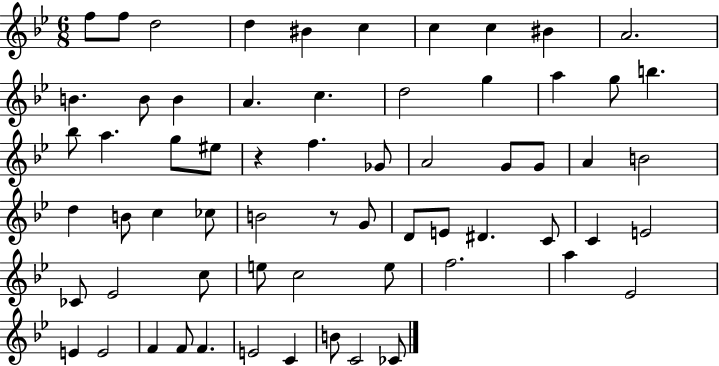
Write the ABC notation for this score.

X:1
T:
M:6/8
L:1/8
K:Bb
f f d4 | d2 ^B2 c2 | c2 c2 ^B2 | A6 |
=B3 =B =B2 | A3 c3 | d4 g2 | a2 g =b3 |
b a3 g ^e | z2 f3 _G | A4 G G | A2 =B4 |
d2 =B c2 _c | =B4 z G | D =E ^D3 C | C2 =E4 |
_C E4 =c | =e c4 =e | f6 | a2 E4 |
=E2 =E4 | F2 F F3 | =E4 C2 | =B C4 _C |]